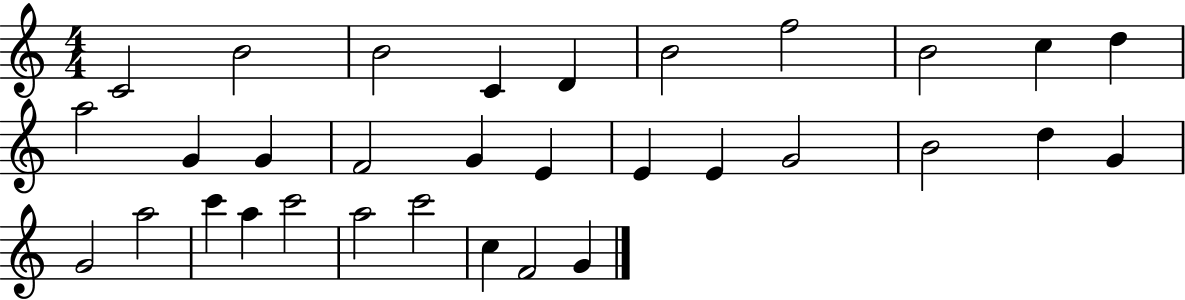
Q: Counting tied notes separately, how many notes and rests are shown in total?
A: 32